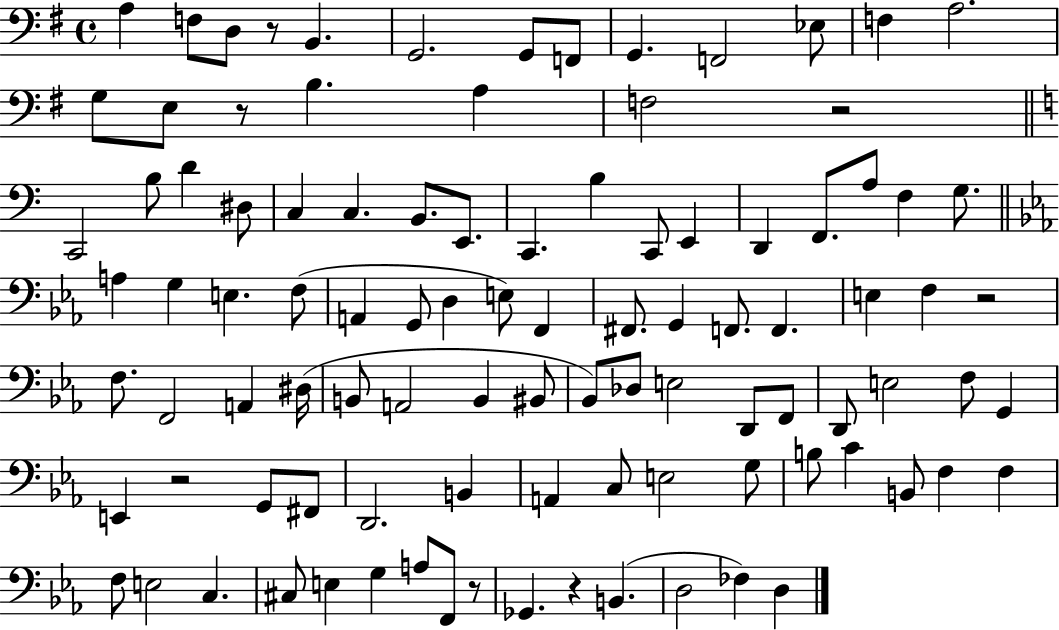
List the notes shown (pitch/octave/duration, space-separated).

A3/q F3/e D3/e R/e B2/q. G2/h. G2/e F2/e G2/q. F2/h Eb3/e F3/q A3/h. G3/e E3/e R/e B3/q. A3/q F3/h R/h C2/h B3/e D4/q D#3/e C3/q C3/q. B2/e. E2/e. C2/q. B3/q C2/e E2/q D2/q F2/e. A3/e F3/q G3/e. A3/q G3/q E3/q. F3/e A2/q G2/e D3/q E3/e F2/q F#2/e. G2/q F2/e. F2/q. E3/q F3/q R/h F3/e. F2/h A2/q D#3/s B2/e A2/h B2/q B#2/e Bb2/e Db3/e E3/h D2/e F2/e D2/e E3/h F3/e G2/q E2/q R/h G2/e F#2/e D2/h. B2/q A2/q C3/e E3/h G3/e B3/e C4/q B2/e F3/q F3/q F3/e E3/h C3/q. C#3/e E3/q G3/q A3/e F2/e R/e Gb2/q. R/q B2/q. D3/h Fb3/q D3/q